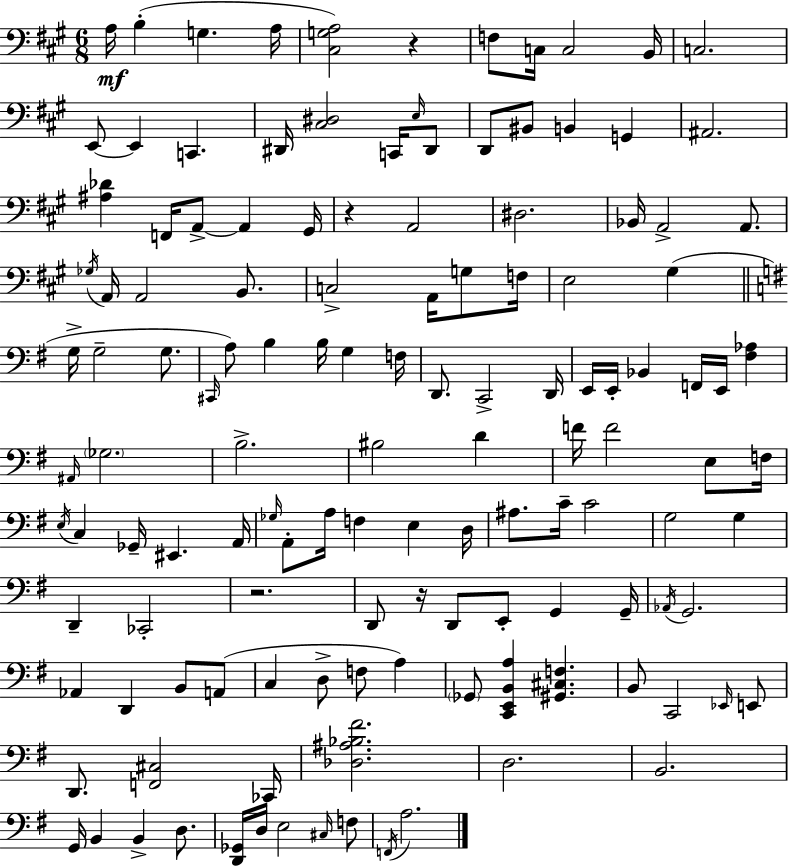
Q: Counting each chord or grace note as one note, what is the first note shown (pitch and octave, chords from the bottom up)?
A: A3